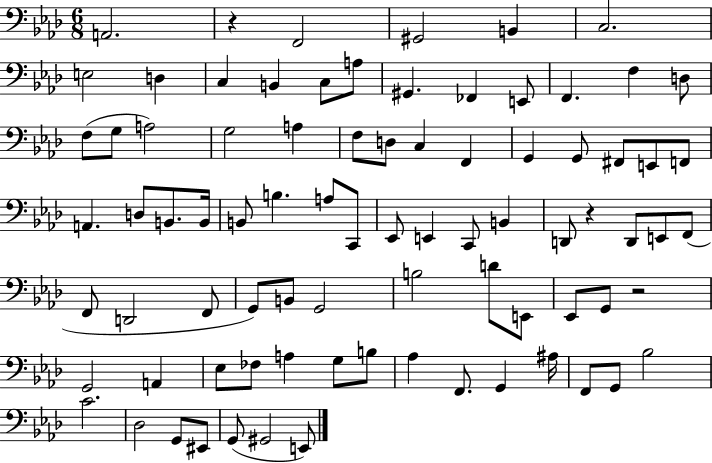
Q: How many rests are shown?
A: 3